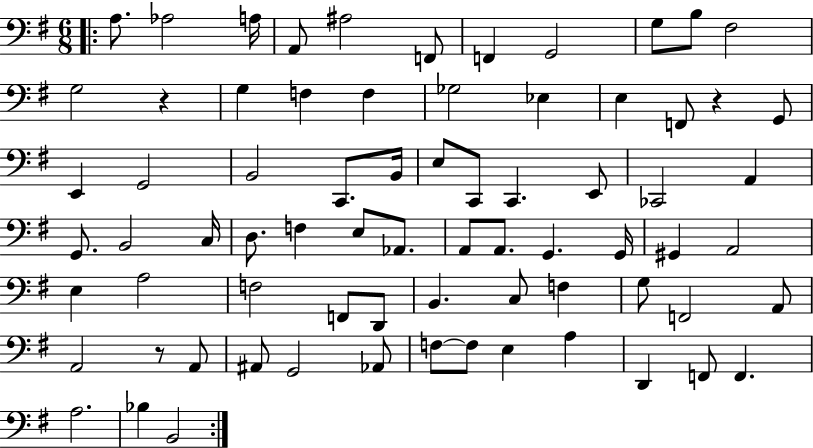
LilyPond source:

{
  \clef bass
  \numericTimeSignature
  \time 6/8
  \key g \major
  \repeat volta 2 { \bar ".|:" a8. aes2 a16 | a,8 ais2 f,8 | f,4 g,2 | g8 b8 fis2 | \break g2 r4 | g4 f4 f4 | ges2 ees4 | e4 f,8 r4 g,8 | \break e,4 g,2 | b,2 c,8. b,16 | e8 c,8 c,4. e,8 | ces,2 a,4 | \break g,8. b,2 c16 | d8. f4 e8 aes,8. | a,8 a,8. g,4. g,16 | gis,4 a,2 | \break e4 a2 | f2 f,8 d,8 | b,4. c8 f4 | g8 f,2 a,8 | \break a,2 r8 a,8 | ais,8 g,2 aes,8 | f8~ f8 e4 a4 | d,4 f,8 f,4. | \break a2. | bes4 b,2 | }
}